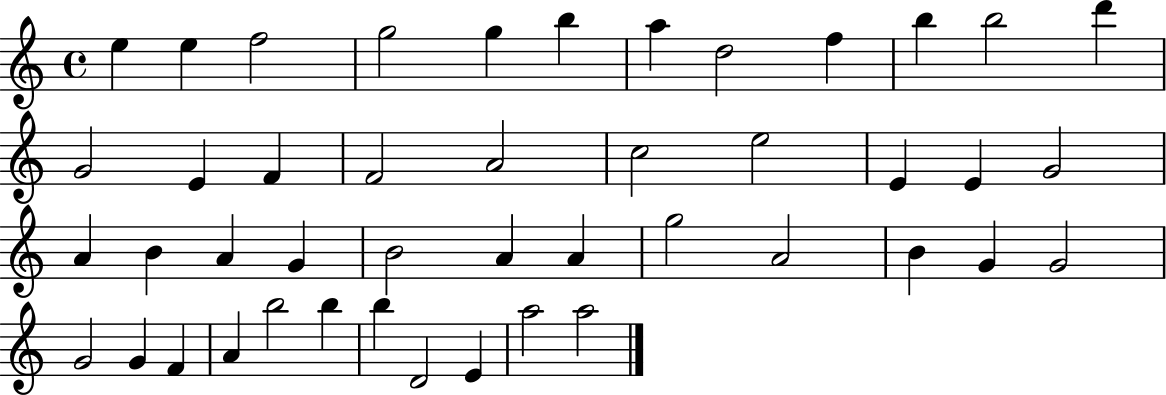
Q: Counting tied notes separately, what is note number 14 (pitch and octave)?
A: E4